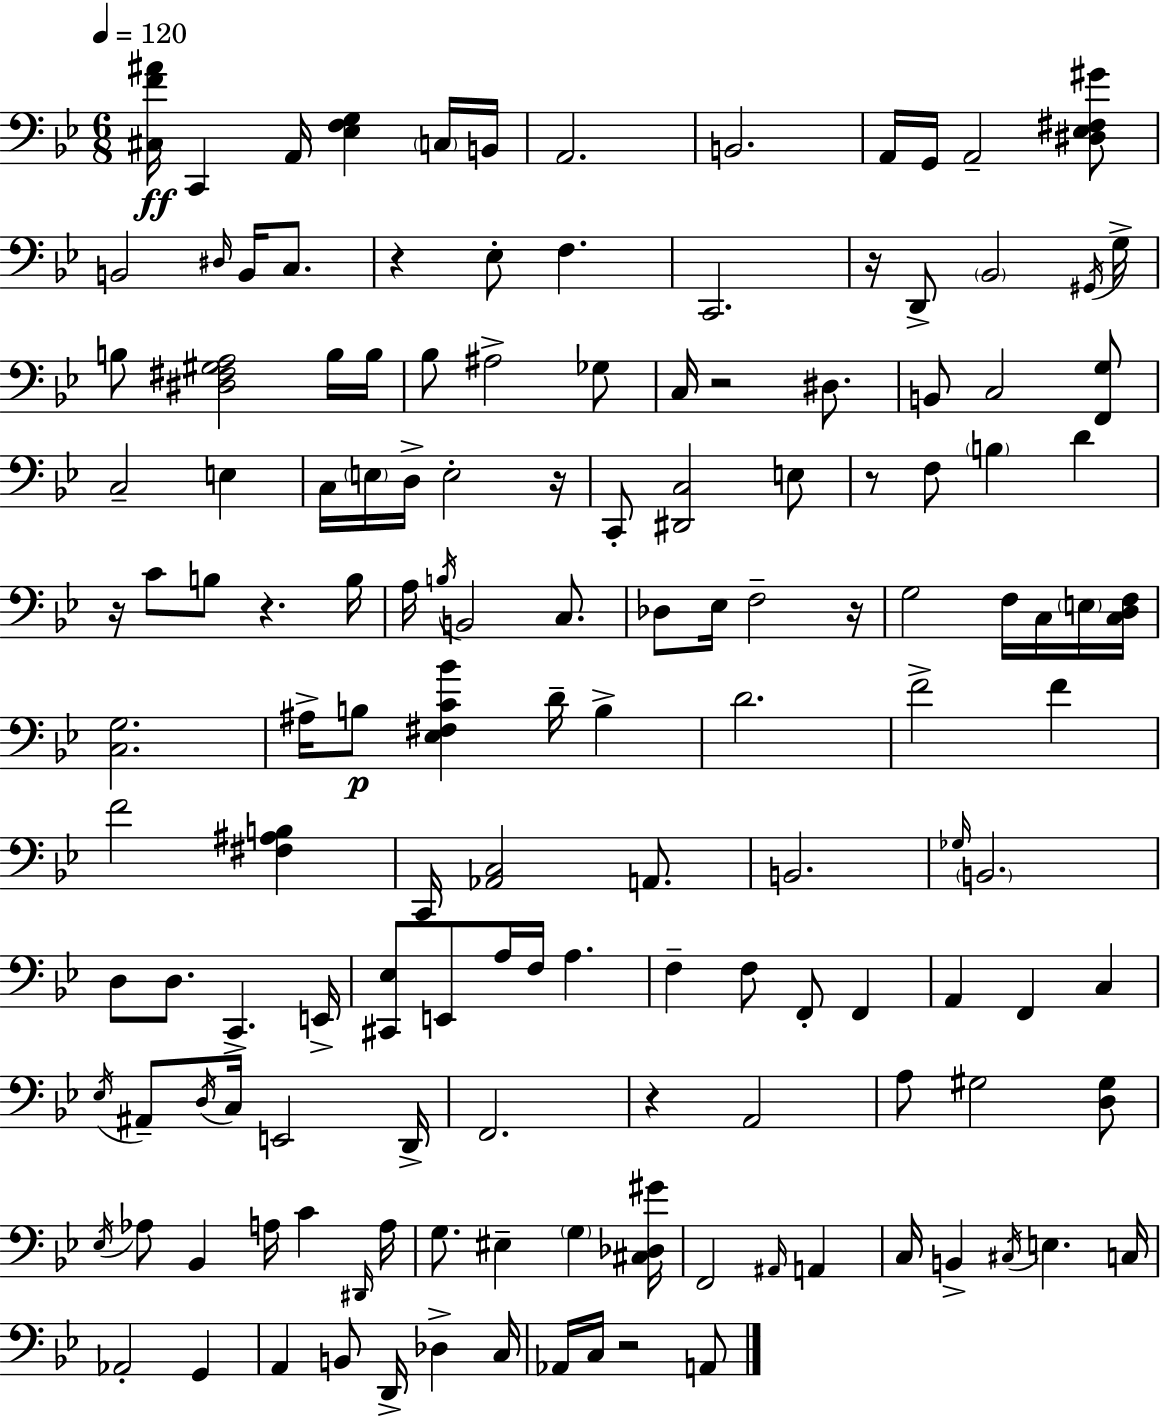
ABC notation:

X:1
T:
M:6/8
L:1/8
Q:1/4=120
K:Gm clef=bass
!ff![^C,F^A]/2 =C,,2 =A,,/2 [E,F,G,]2 =C,/2 =B,,/2 | A,,6 | =B,,6 | A,,/2 G,,/2 !tenuto!A,,4 [^D,E,^F,^G] |
=B,,4 {^D,/2} =B,,/2 C,3/2 | z2 .E, F,3 | C,,6 | z/2 !accent!D,, B,,4 {/^G,,/2} !accent!=G,/2 |
=B, [^D,^F,^G,A,]4 =B,/2 =B,/2 | B, !accent!^A,4 _G, | C,/2 z4 ^D,3/2 | =B,, C,4 [F,,G,] |
!tenuto!C,4 =E,2 | C,/2 =E,/2 !accent!D,/2 .=E,4 z/2 | .C,, [^D,,C,]4 =E, | z F, =B,2 D2 |
z/2 C =B, z3 =B,/2 | A,/2 {/=B,/2} =B,,4 C,3/2 | _D, E,/2 !tenuto!F,4 z/2 | G,4 F,/2 C,/2 =E,/2 [C,D,F,]/2 |
[C,G,]6 | !accent!^A,/2 !p!=B, [E,^F,C_B]2 !tenuto!D/2 !accent!=B,2 | D6 | !accent!F4 F2 |
F4 [^F,^A,=B,]2 | C,,/2 [_A,,C,]4 =A,,3/2 | =B,,6 | {_G,/2} =B,,6 |
D, D,3/2 !accent!C,,3 !accent!=E,,/2 | [^C,,E,] =E,, A,/2 F,/2 A,3 | !tenuto!F,2 F, .F,, F,,2 | A,,2 F,,2 C,2 |
{/E,/2} !tenuto!^A,, {/D,/2} C,/2 =E,,4 !accent!D,,/2 | F,,6 | z2 A,,4 | A, ^G,4 [D,^G,] |
{/E,/2} _A, B,,2 =A,/2 C2 {^D,,/2} =A,/2 | G,3/2 !tenuto!^E,2 G,2 [^C,_D,^G]/2 | F,,4 {^A,,/2} =A,,2 | C,/2 !accent!=B,,2 {/^C,/2} =E,3 =C,/2 |
._A,,4 G,,2 | A,,2 =B,, !accent!D,,/2 !accent!_D,2 C,/2 | _A,,/2 C,/2 z4 =A,, |]